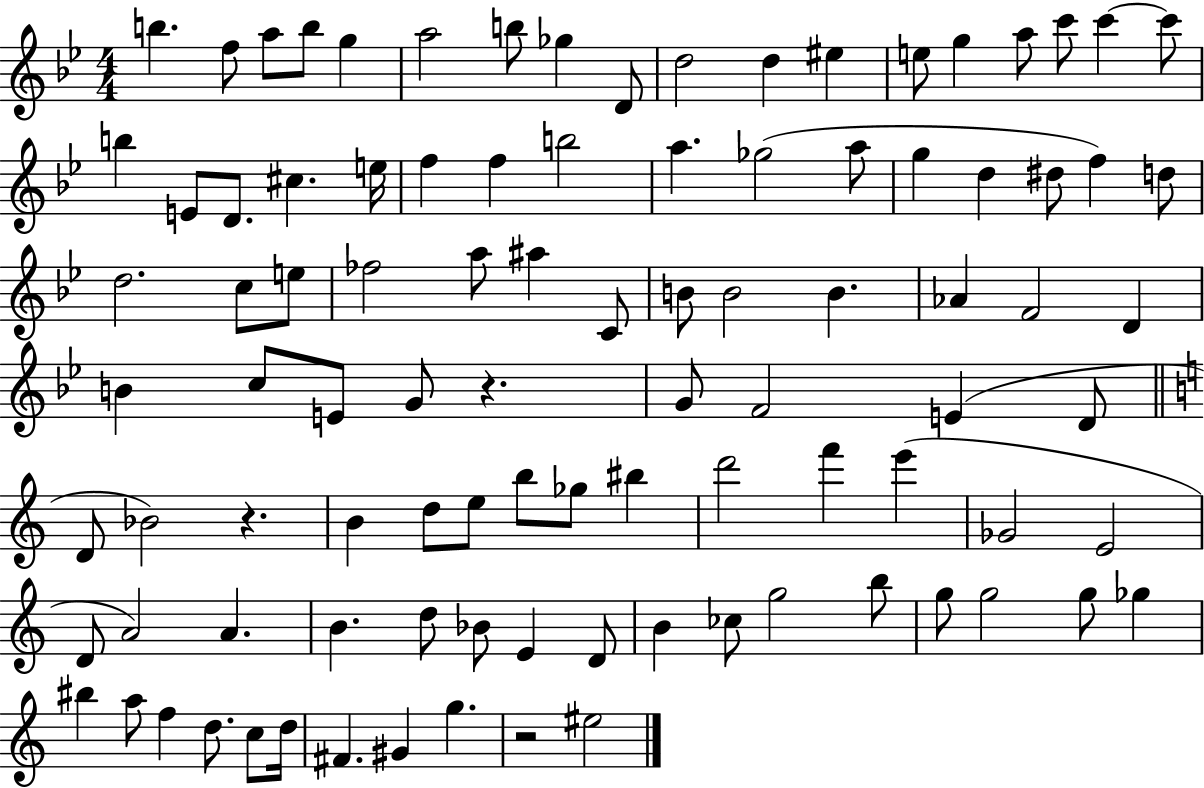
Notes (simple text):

B5/q. F5/e A5/e B5/e G5/q A5/h B5/e Gb5/q D4/e D5/h D5/q E#5/q E5/e G5/q A5/e C6/e C6/q C6/e B5/q E4/e D4/e. C#5/q. E5/s F5/q F5/q B5/h A5/q. Gb5/h A5/e G5/q D5/q D#5/e F5/q D5/e D5/h. C5/e E5/e Fb5/h A5/e A#5/q C4/e B4/e B4/h B4/q. Ab4/q F4/h D4/q B4/q C5/e E4/e G4/e R/q. G4/e F4/h E4/q D4/e D4/e Bb4/h R/q. B4/q D5/e E5/e B5/e Gb5/e B#5/q D6/h F6/q E6/q Gb4/h E4/h D4/e A4/h A4/q. B4/q. D5/e Bb4/e E4/q D4/e B4/q Cb5/e G5/h B5/e G5/e G5/h G5/e Gb5/q B#5/q A5/e F5/q D5/e. C5/e D5/s F#4/q. G#4/q G5/q. R/h E#5/h